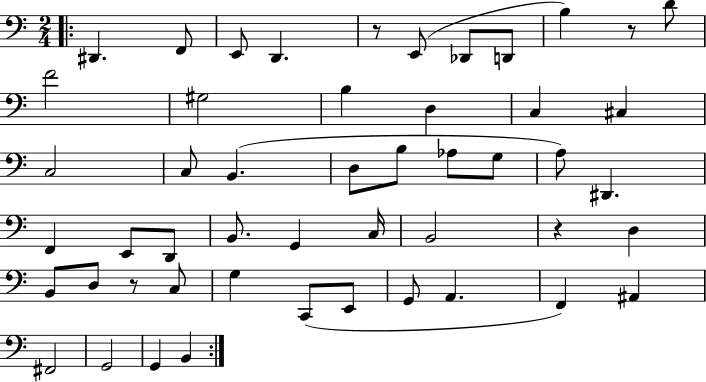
D#2/q. F2/e E2/e D2/q. R/e E2/e Db2/e D2/e B3/q R/e D4/e F4/h G#3/h B3/q D3/q C3/q C#3/q C3/h C3/e B2/q. D3/e B3/e Ab3/e G3/e A3/e D#2/q. F2/q E2/e D2/e B2/e. G2/q C3/s B2/h R/q D3/q B2/e D3/e R/e C3/e G3/q C2/e E2/e G2/e A2/q. F2/q A#2/q F#2/h G2/h G2/q B2/q